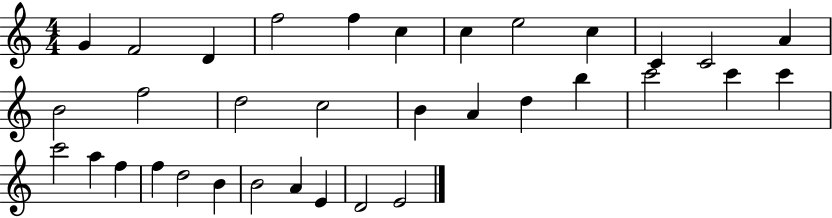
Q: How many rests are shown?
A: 0